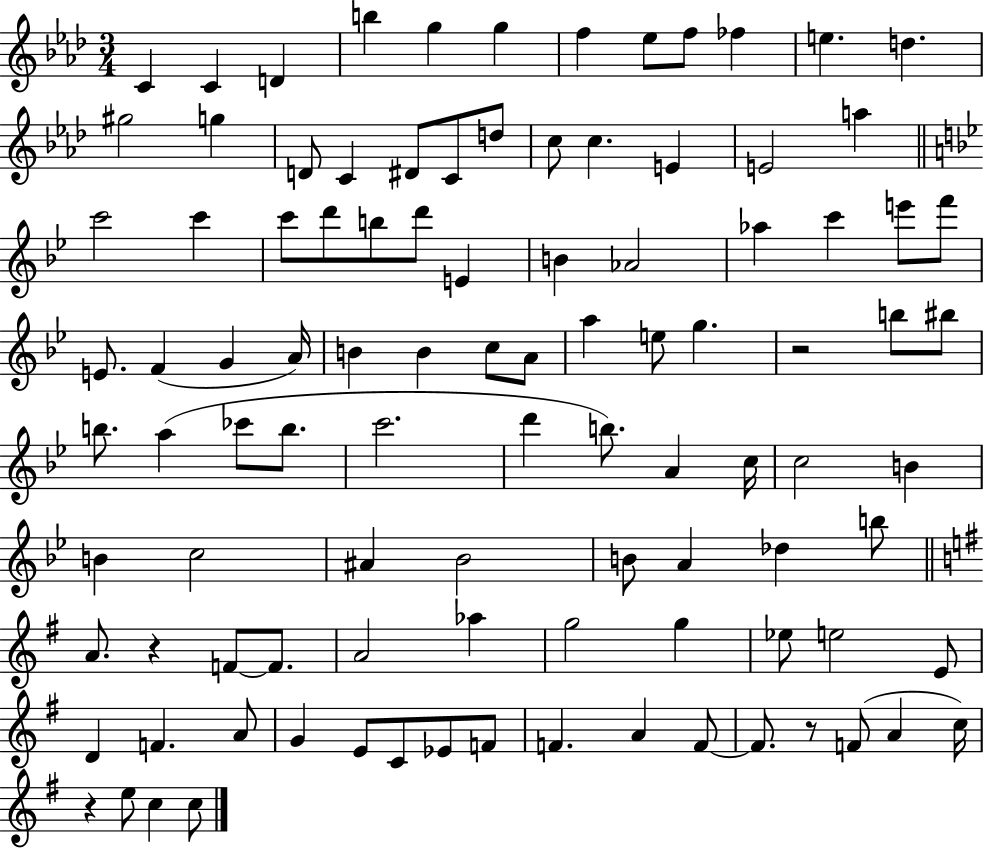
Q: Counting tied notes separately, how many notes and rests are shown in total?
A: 101